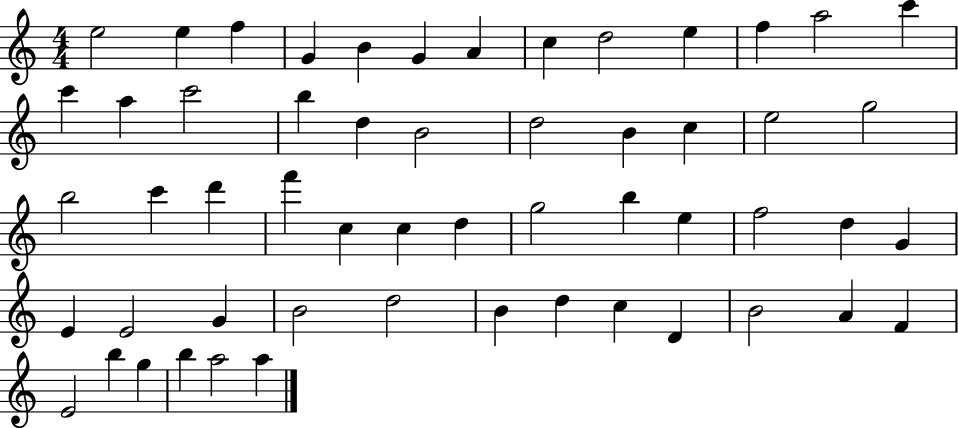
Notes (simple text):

E5/h E5/q F5/q G4/q B4/q G4/q A4/q C5/q D5/h E5/q F5/q A5/h C6/q C6/q A5/q C6/h B5/q D5/q B4/h D5/h B4/q C5/q E5/h G5/h B5/h C6/q D6/q F6/q C5/q C5/q D5/q G5/h B5/q E5/q F5/h D5/q G4/q E4/q E4/h G4/q B4/h D5/h B4/q D5/q C5/q D4/q B4/h A4/q F4/q E4/h B5/q G5/q B5/q A5/h A5/q